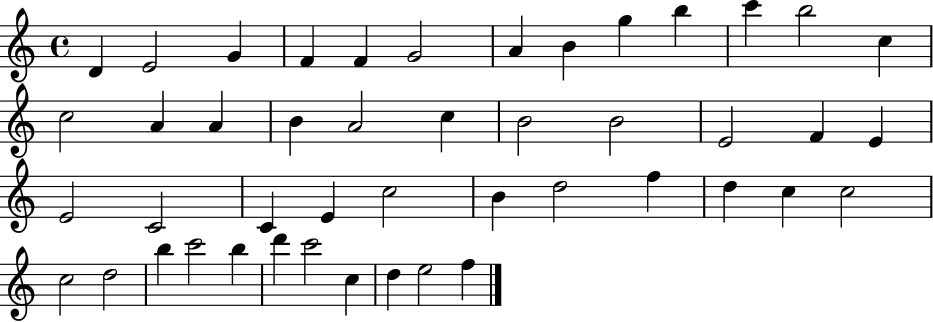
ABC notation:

X:1
T:
M:C
L:1/8
K:C
D2 E4 G2 | F2 F2 G4 | A2 B2 g2 b2 | c'2 b4 c2 |
c4 A2 A2 | B2 A4 c2 | B4 B4 | E4 F2 E2 |
E4 C4 | C2 E2 c4 | B2 d4 f2 | d2 c2 c4 |
c4 d4 | b2 c'4 b2 | d'2 c'4 c2 | d2 e4 f2 |]